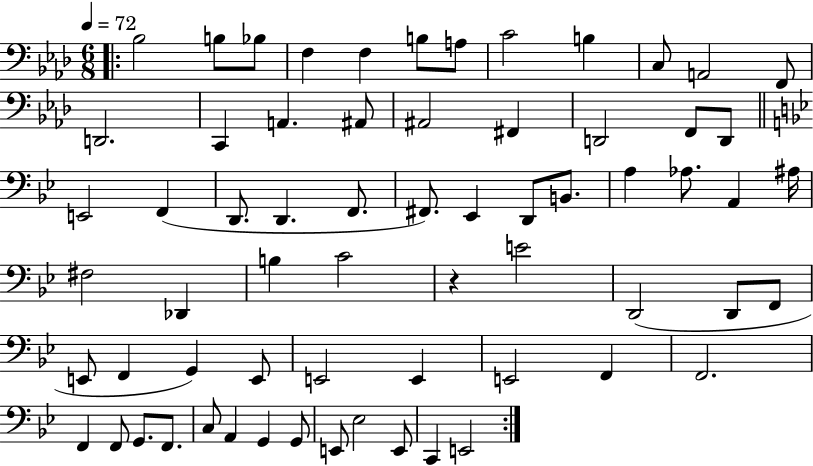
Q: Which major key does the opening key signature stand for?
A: Ab major